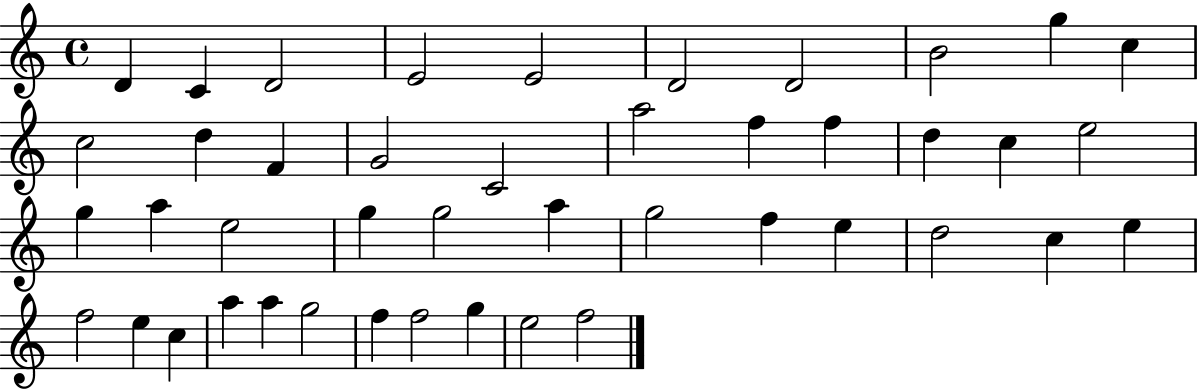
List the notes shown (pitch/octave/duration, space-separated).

D4/q C4/q D4/h E4/h E4/h D4/h D4/h B4/h G5/q C5/q C5/h D5/q F4/q G4/h C4/h A5/h F5/q F5/q D5/q C5/q E5/h G5/q A5/q E5/h G5/q G5/h A5/q G5/h F5/q E5/q D5/h C5/q E5/q F5/h E5/q C5/q A5/q A5/q G5/h F5/q F5/h G5/q E5/h F5/h